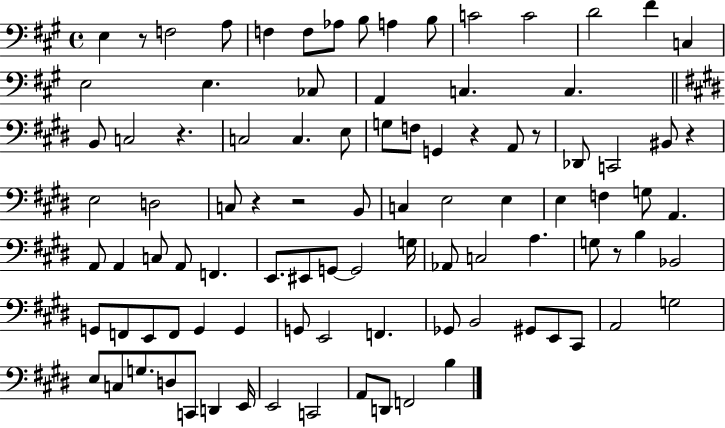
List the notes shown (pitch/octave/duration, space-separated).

E3/q R/e F3/h A3/e F3/q F3/e Ab3/e B3/e A3/q B3/e C4/h C4/h D4/h F#4/q C3/q E3/h E3/q. Cb3/e A2/q C3/q. C3/q. B2/e C3/h R/q. C3/h C3/q. E3/e G3/e F3/e G2/q R/q A2/e R/e Db2/e C2/h B#2/e R/q E3/h D3/h C3/e R/q R/h B2/e C3/q E3/h E3/q E3/q F3/q G3/e A2/q. A2/e A2/q C3/e A2/e F2/q. E2/e. E#2/e G2/e G2/h G3/s Ab2/e C3/h A3/q. G3/e R/e B3/q Bb2/h G2/e F2/e E2/e F2/e G2/q G2/q G2/e E2/h F2/q. Gb2/e B2/h G#2/e E2/e C#2/e A2/h G3/h E3/e C3/e G3/e. D3/e C2/e D2/q E2/s E2/h C2/h A2/e D2/e F2/h B3/q